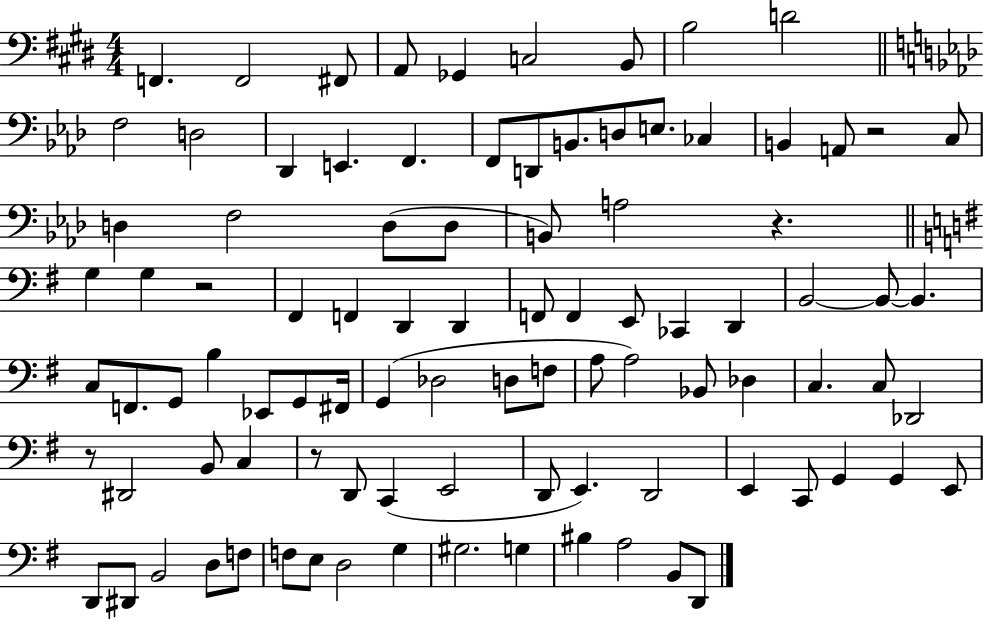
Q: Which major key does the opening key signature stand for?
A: E major